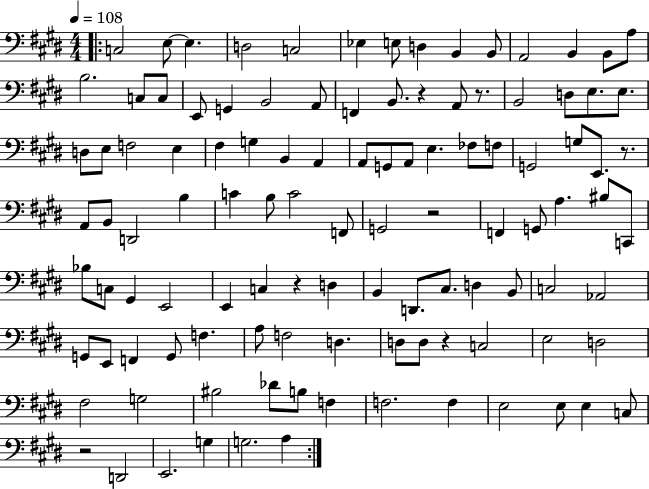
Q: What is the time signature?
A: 4/4